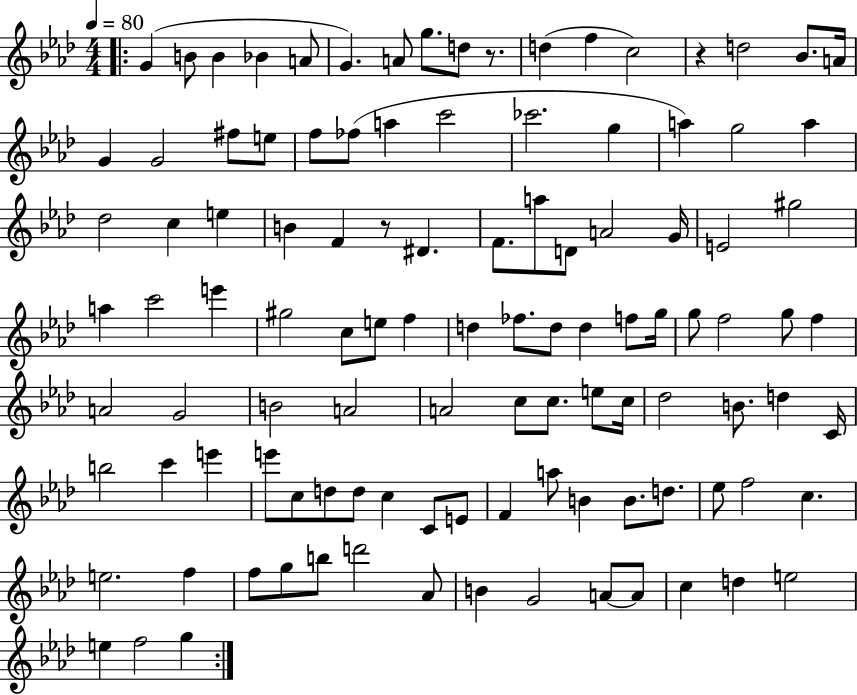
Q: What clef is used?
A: treble